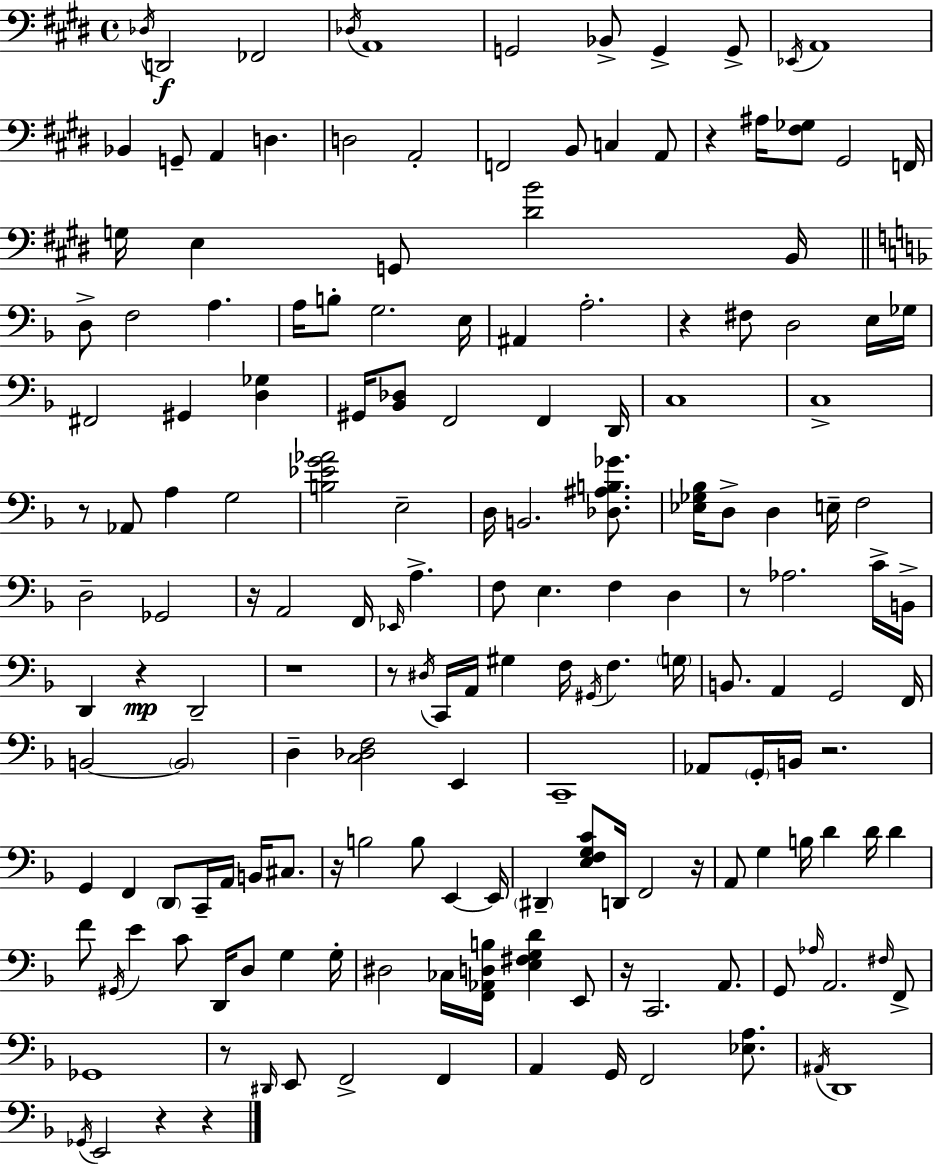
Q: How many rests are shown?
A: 15